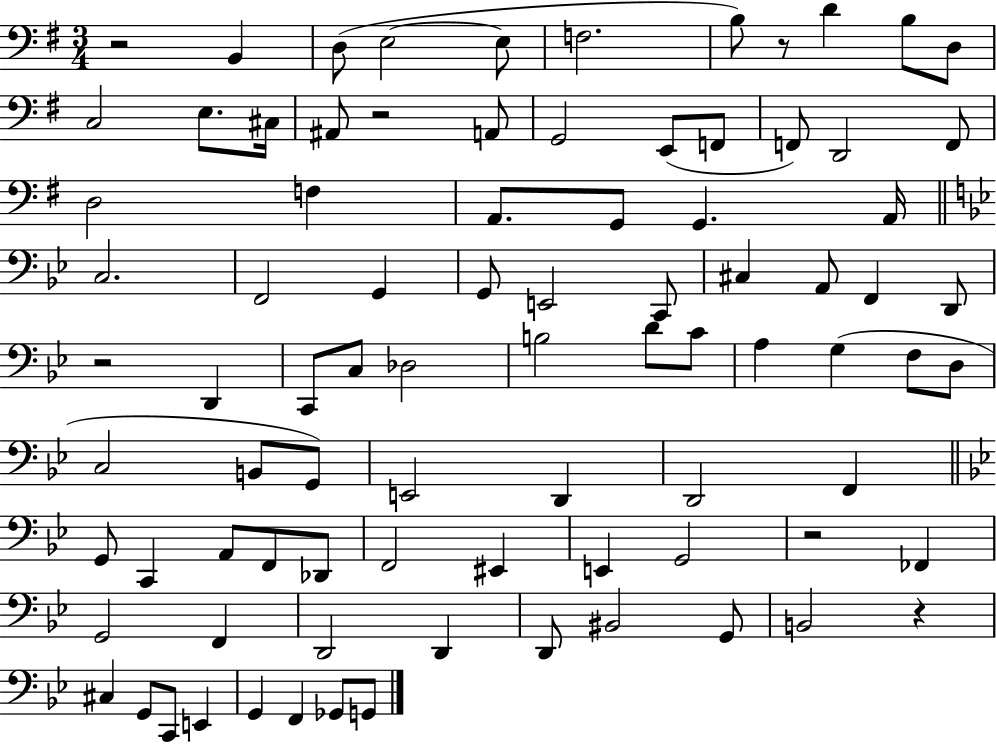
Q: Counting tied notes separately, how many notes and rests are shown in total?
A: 86